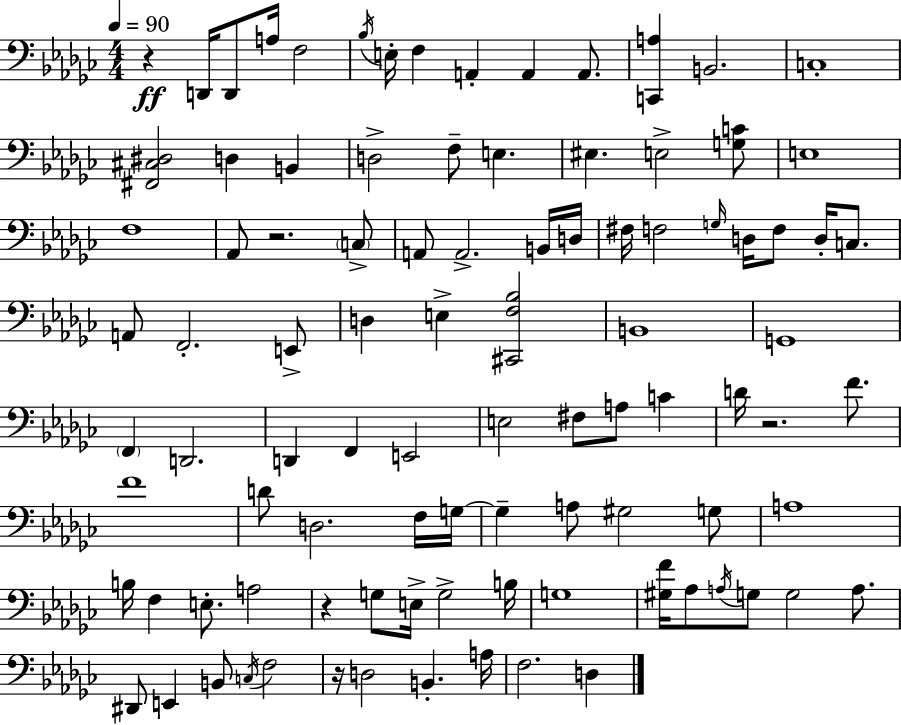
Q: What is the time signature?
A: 4/4